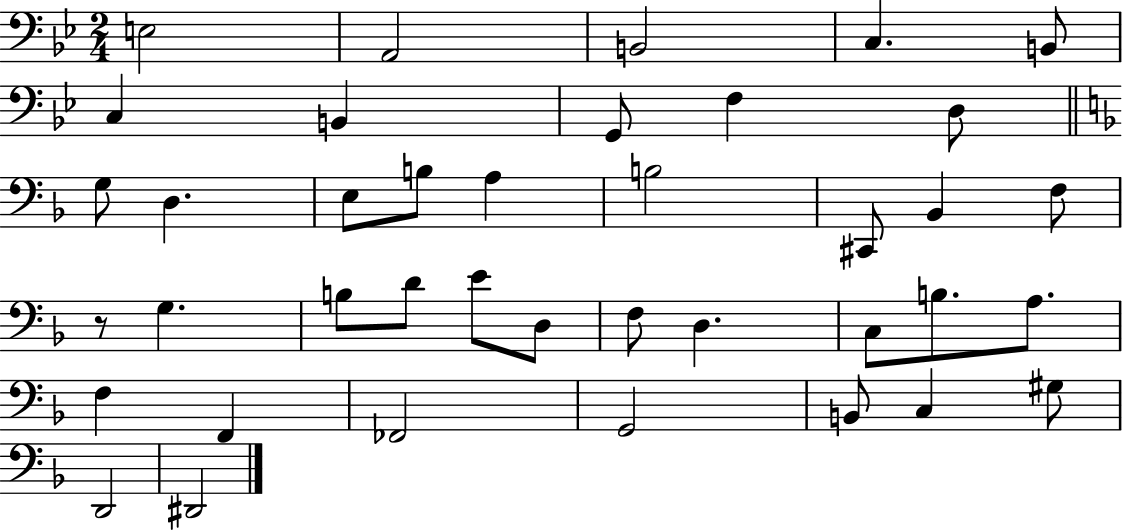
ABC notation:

X:1
T:
M:2/4
L:1/8
K:Bb clef=bass
=E,4 | A,,4 | =B,,4 | C,3 =B,, |
C,2 =B,,2 | G,, F,2 D, ||
K:F clef=bass
G, D,3 | E, =B, A,2 | =B,4 | ^C,, B,,2 F, |
z G,3 | =B, D E D, | F, D,3 | C, =B,3/2 A,3/2 |
F,2 F,,2 | _F,,4 | G,,4 | =B,, C,2 ^G, |
D,,4 | ^D,,4 |]